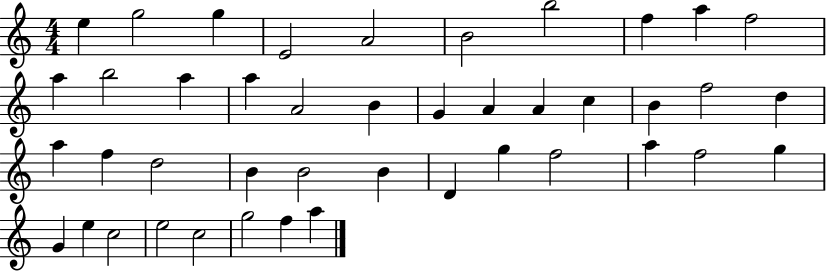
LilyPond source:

{
  \clef treble
  \numericTimeSignature
  \time 4/4
  \key c \major
  e''4 g''2 g''4 | e'2 a'2 | b'2 b''2 | f''4 a''4 f''2 | \break a''4 b''2 a''4 | a''4 a'2 b'4 | g'4 a'4 a'4 c''4 | b'4 f''2 d''4 | \break a''4 f''4 d''2 | b'4 b'2 b'4 | d'4 g''4 f''2 | a''4 f''2 g''4 | \break g'4 e''4 c''2 | e''2 c''2 | g''2 f''4 a''4 | \bar "|."
}